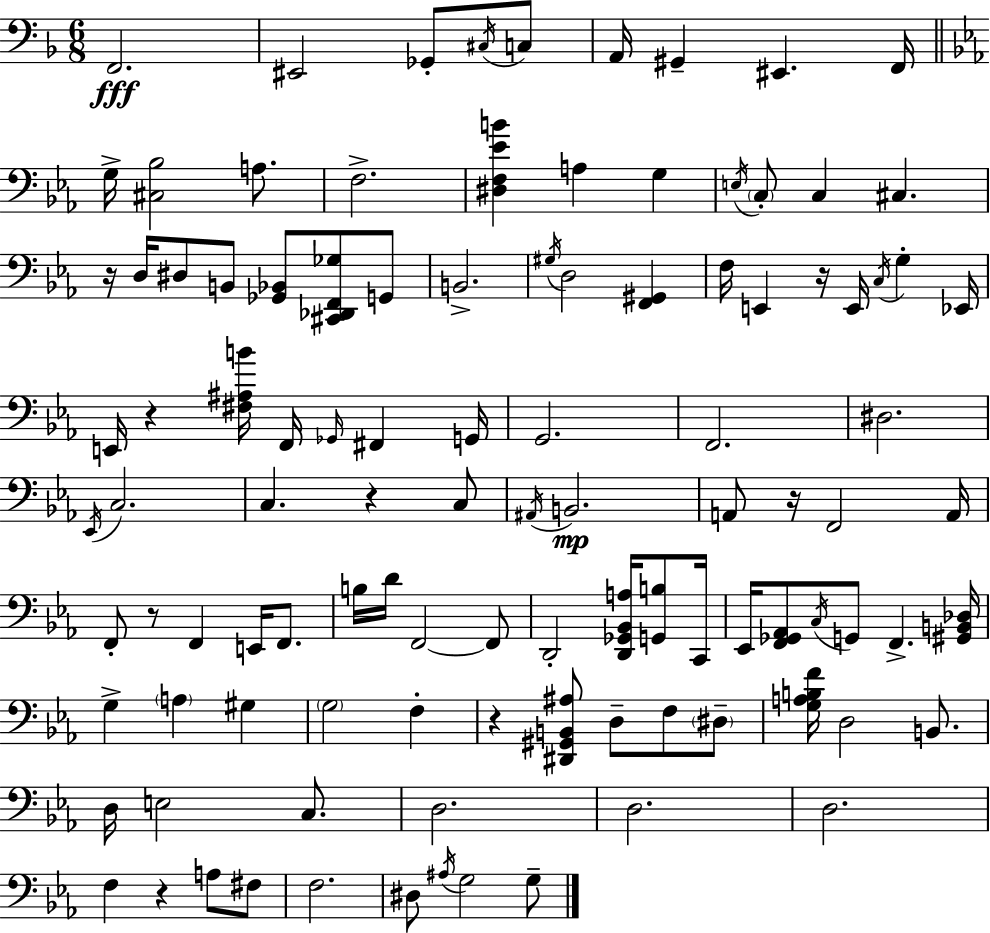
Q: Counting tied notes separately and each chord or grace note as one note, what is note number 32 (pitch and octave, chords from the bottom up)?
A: E2